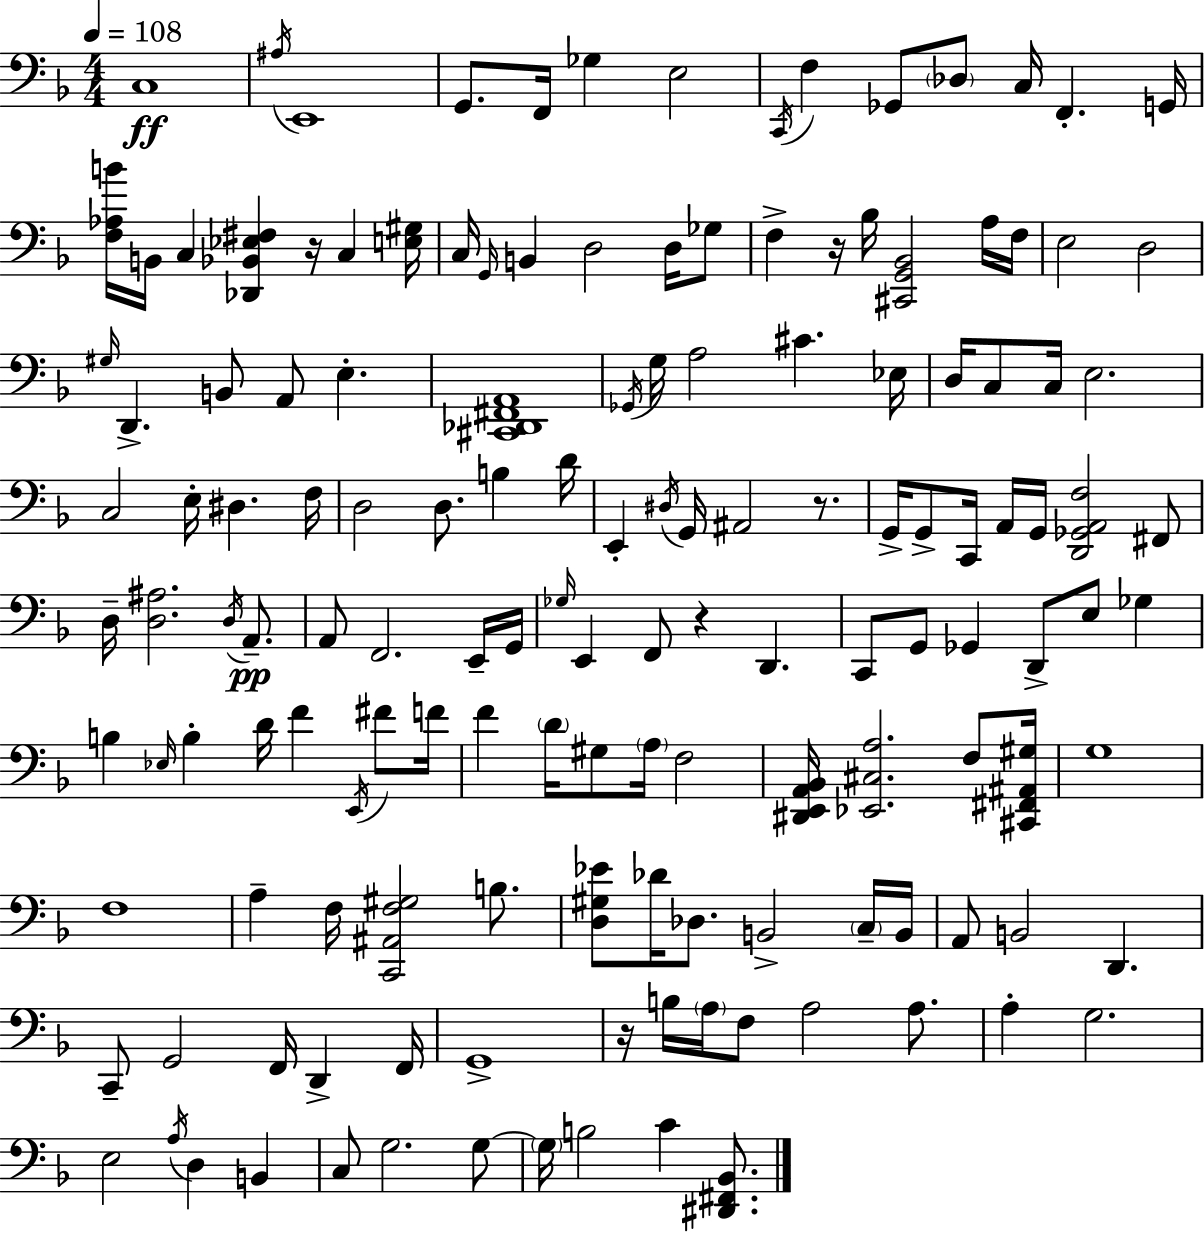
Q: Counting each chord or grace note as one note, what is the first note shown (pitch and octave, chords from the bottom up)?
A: C3